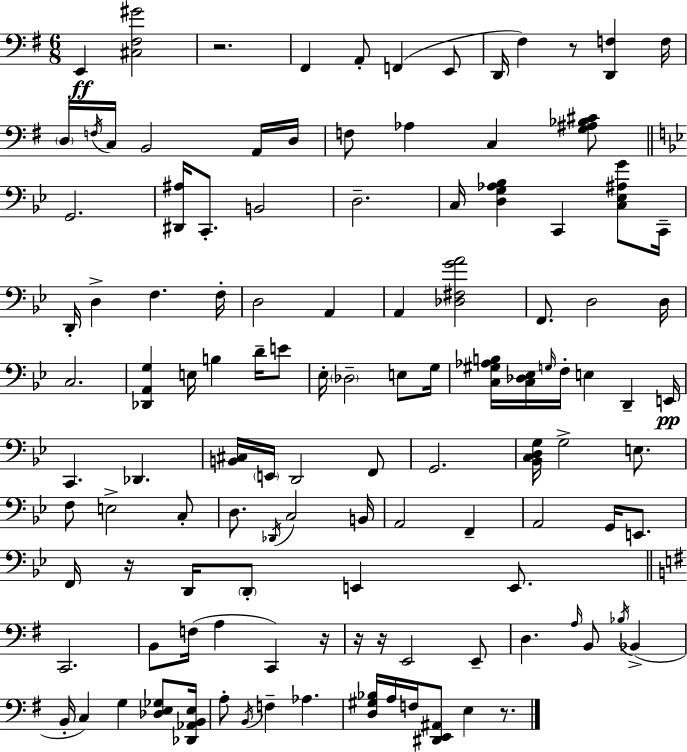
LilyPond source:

{
  \clef bass
  \numericTimeSignature
  \time 6/8
  \key e \minor
  e,4\ff <cis fis gis'>2 | r2. | fis,4 a,8-. f,4( e,8 | d,16 fis4) r8 <d, f>4 f16 | \break \parenthesize d16 \acciaccatura { f16 } c16 b,2 a,16 d16 | f8 aes4 c4 <g ais bes cis'>8 | \bar "||" \break \key bes \major g,2. | <dis, ais>16 c,8.-. b,2 | d2.-- | c16 <d g aes bes>4 c,4 <c ees ais g'>8 c,16-- | \break d,16-. d4-> f4. f16-. | d2 a,4 | a,4 <des fis g' a'>2 | f,8. d2 d16 | \break c2. | <des, a, g>4 e16 b4 d'16-- e'8 | ees16-. \parenthesize des2-- e8 g16 | <c gis aes b>16 <c des ees>16 \grace { g16 } f16-. e4 d,4-- e,16\pp | \break c,4. des,4. | <b, cis>16 \parenthesize e,16 d,2 f,8 | g,2. | <bes, c d g>16 g2-> e8. | \break f8 e2-> c8-. | d8. \acciaccatura { des,16 } c2 b,16 | a,2 f,4-- | a,2 g,16 e,8. | \break f,16 r16 d,16 \parenthesize d,8-. e,4 e,8. | \bar "||" \break \key g \major c,2. | b,8 f16( a4 c,4) r16 | r16 r16 e,2 e,8-- | d4. \grace { a16 } b,8 \acciaccatura { bes16 }( bes,4-> | \break b,16-. c4) g4 <des e ges>8 <des, aes, b, e>16 | a8-. \acciaccatura { b,16 } f4-- aes4. | <d gis bes>16 a16 f16 <dis, e, ais,>8 e4 r8. | \bar "|."
}